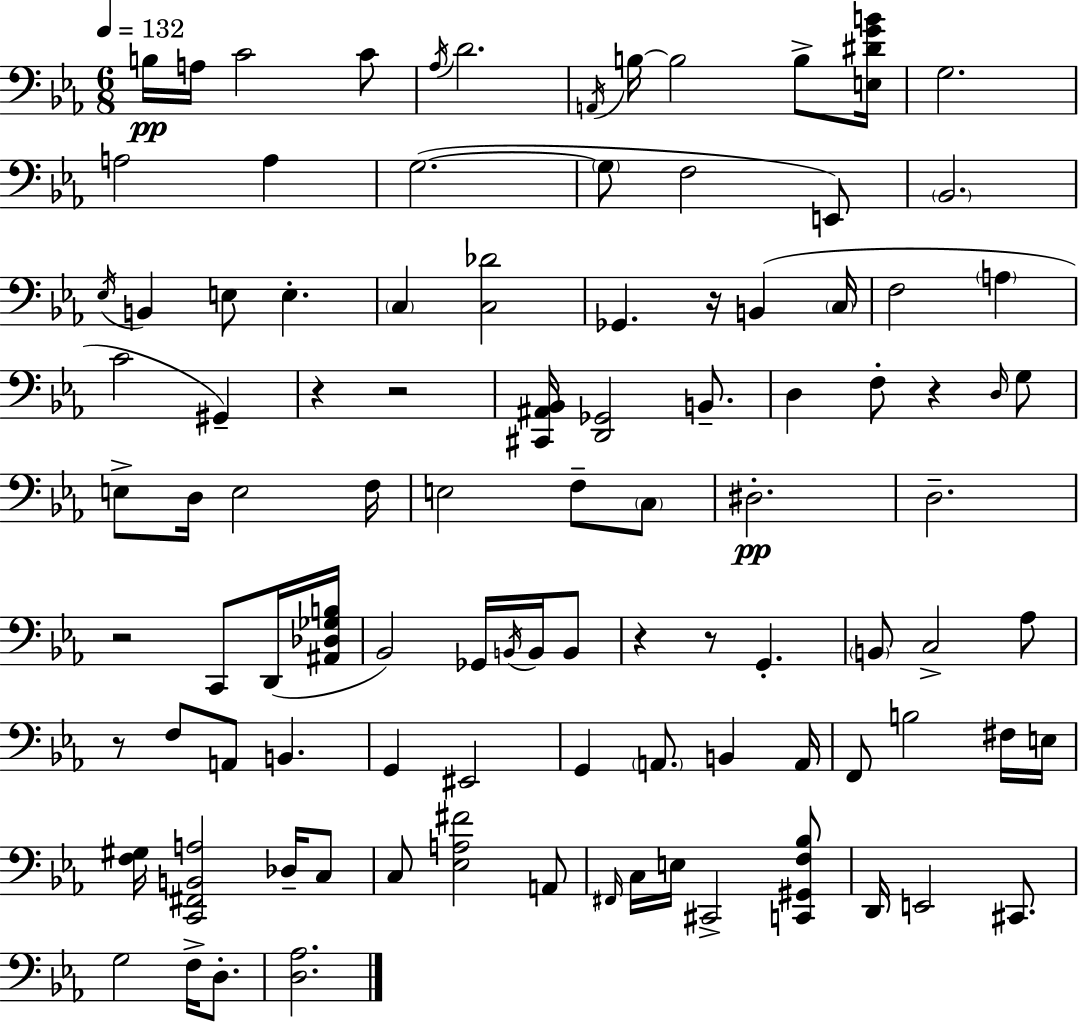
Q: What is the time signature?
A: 6/8